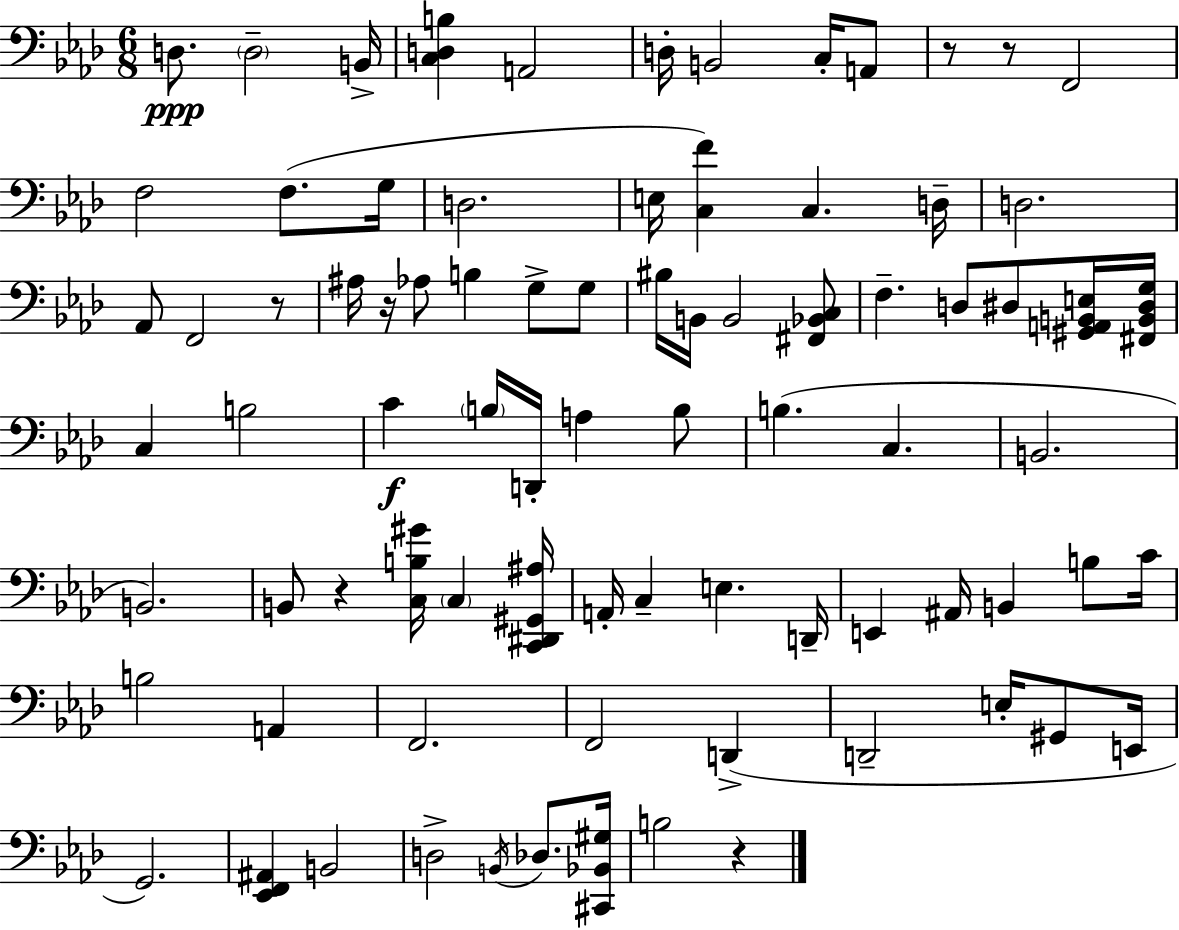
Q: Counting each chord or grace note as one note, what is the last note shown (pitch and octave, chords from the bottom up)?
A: B3